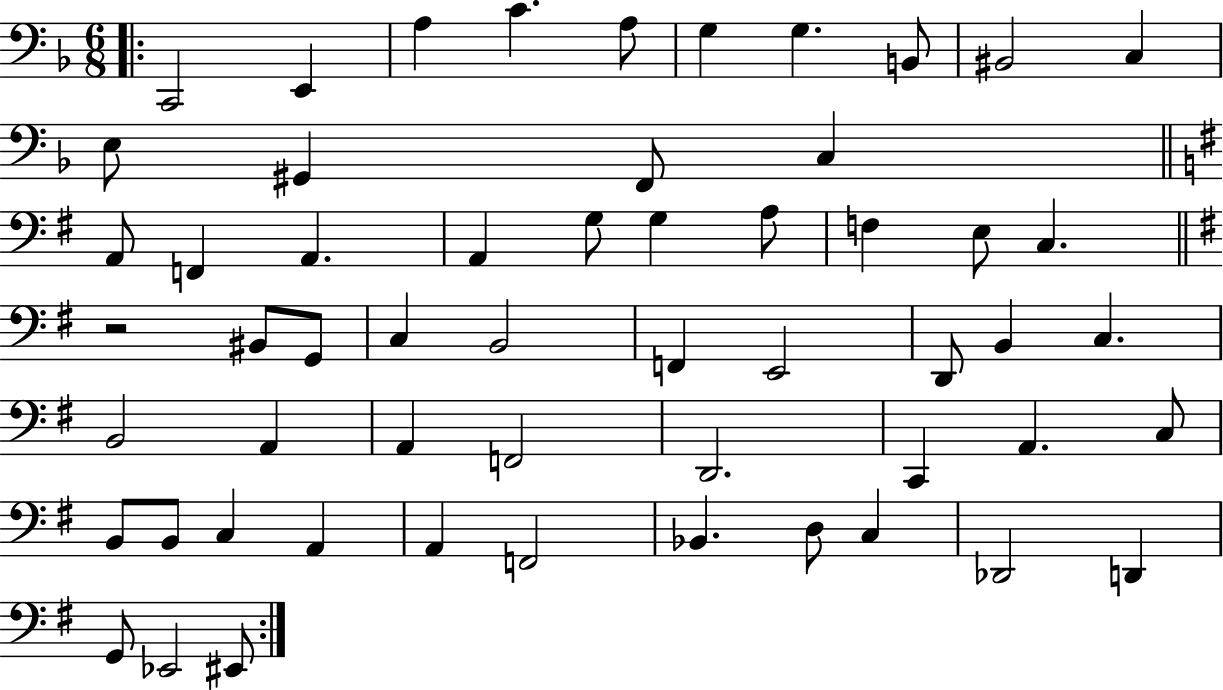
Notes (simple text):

C2/h E2/q A3/q C4/q. A3/e G3/q G3/q. B2/e B#2/h C3/q E3/e G#2/q F2/e C3/q A2/e F2/q A2/q. A2/q G3/e G3/q A3/e F3/q E3/e C3/q. R/h B#2/e G2/e C3/q B2/h F2/q E2/h D2/e B2/q C3/q. B2/h A2/q A2/q F2/h D2/h. C2/q A2/q. C3/e B2/e B2/e C3/q A2/q A2/q F2/h Bb2/q. D3/e C3/q Db2/h D2/q G2/e Eb2/h E#2/e